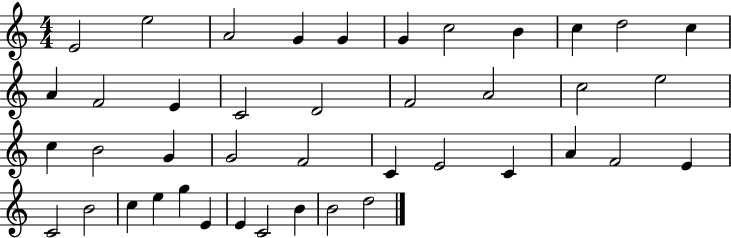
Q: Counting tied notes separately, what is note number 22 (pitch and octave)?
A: B4